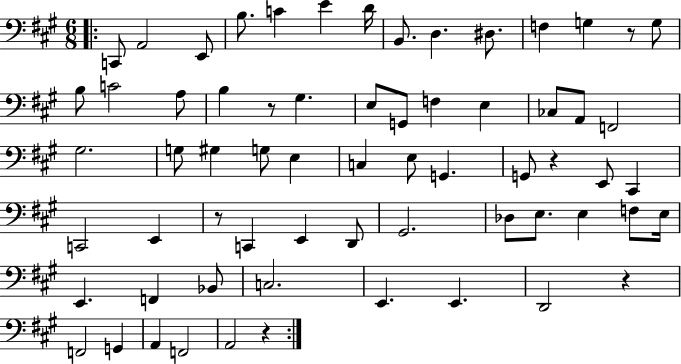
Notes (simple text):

C2/e A2/h E2/e B3/e. C4/q E4/q D4/s B2/e. D3/q. D#3/e. F3/q G3/q R/e G3/e B3/e C4/h A3/e B3/q R/e G#3/q. E3/e G2/e F3/q E3/q Cb3/e A2/e F2/h G#3/h. G3/e G#3/q G3/e E3/q C3/q E3/e G2/q. G2/e R/q E2/e C#2/q C2/h E2/q R/e C2/q E2/q D2/e G#2/h. Db3/e E3/e. E3/q F3/e E3/s E2/q. F2/q Bb2/e C3/h. E2/q. E2/q. D2/h R/q F2/h G2/q A2/q F2/h A2/h R/q